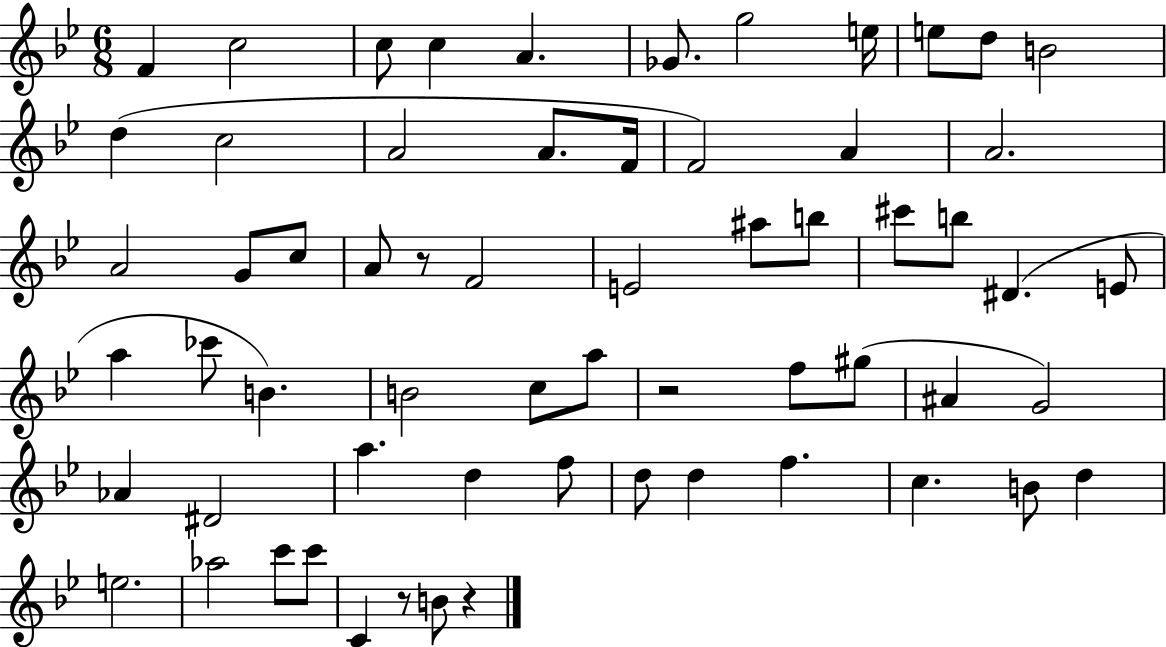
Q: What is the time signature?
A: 6/8